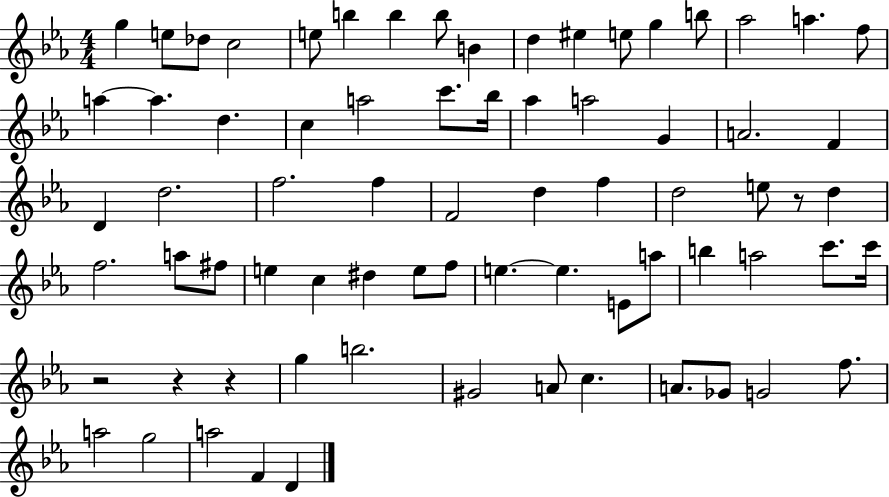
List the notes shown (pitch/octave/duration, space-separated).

G5/q E5/e Db5/e C5/h E5/e B5/q B5/q B5/e B4/q D5/q E#5/q E5/e G5/q B5/e Ab5/h A5/q. F5/e A5/q A5/q. D5/q. C5/q A5/h C6/e. Bb5/s Ab5/q A5/h G4/q A4/h. F4/q D4/q D5/h. F5/h. F5/q F4/h D5/q F5/q D5/h E5/e R/e D5/q F5/h. A5/e F#5/e E5/q C5/q D#5/q E5/e F5/e E5/q. E5/q. E4/e A5/e B5/q A5/h C6/e. C6/s R/h R/q R/q G5/q B5/h. G#4/h A4/e C5/q. A4/e. Gb4/e G4/h F5/e. A5/h G5/h A5/h F4/q D4/q